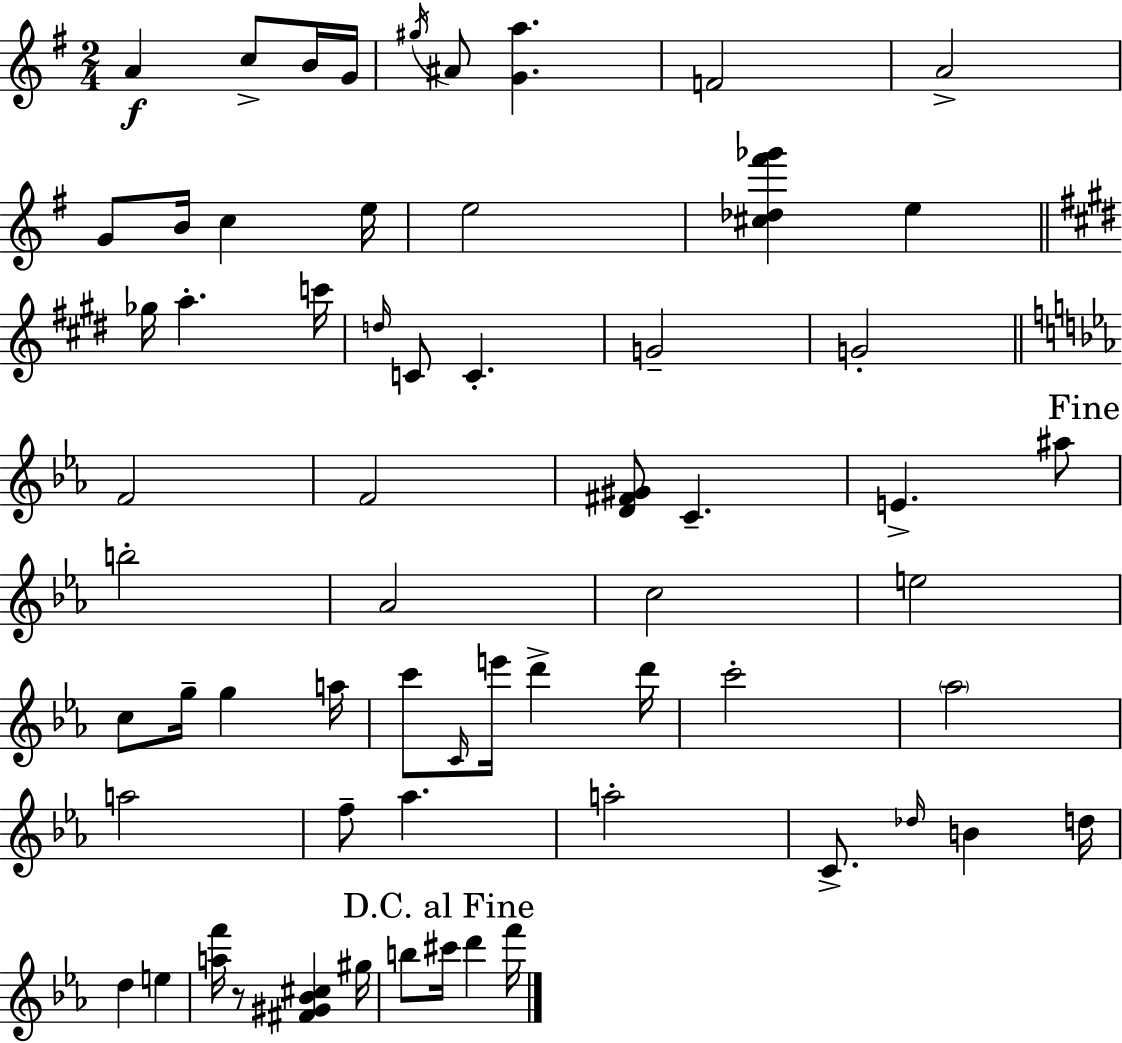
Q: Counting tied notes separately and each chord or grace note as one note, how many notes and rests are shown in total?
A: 63